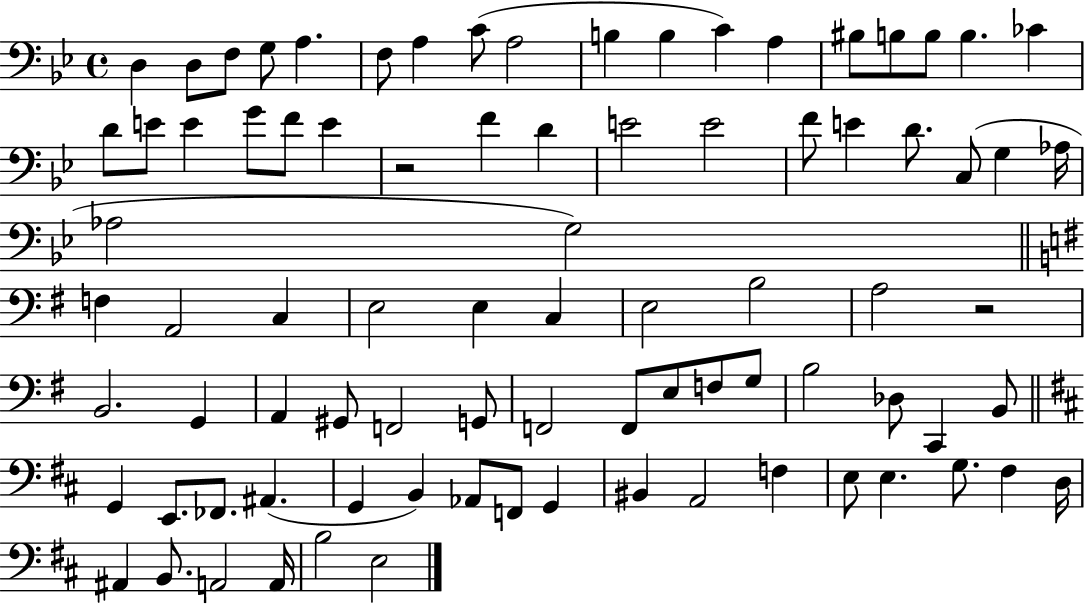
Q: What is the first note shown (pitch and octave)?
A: D3